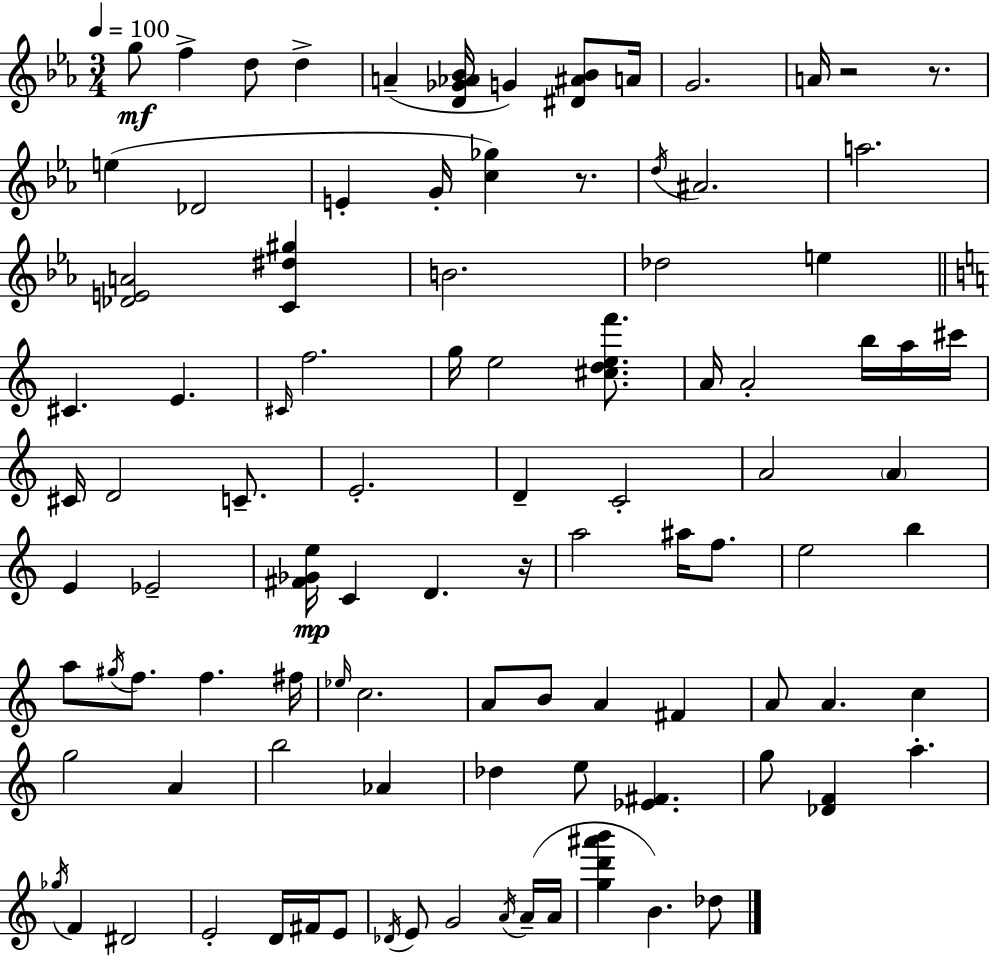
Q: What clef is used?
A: treble